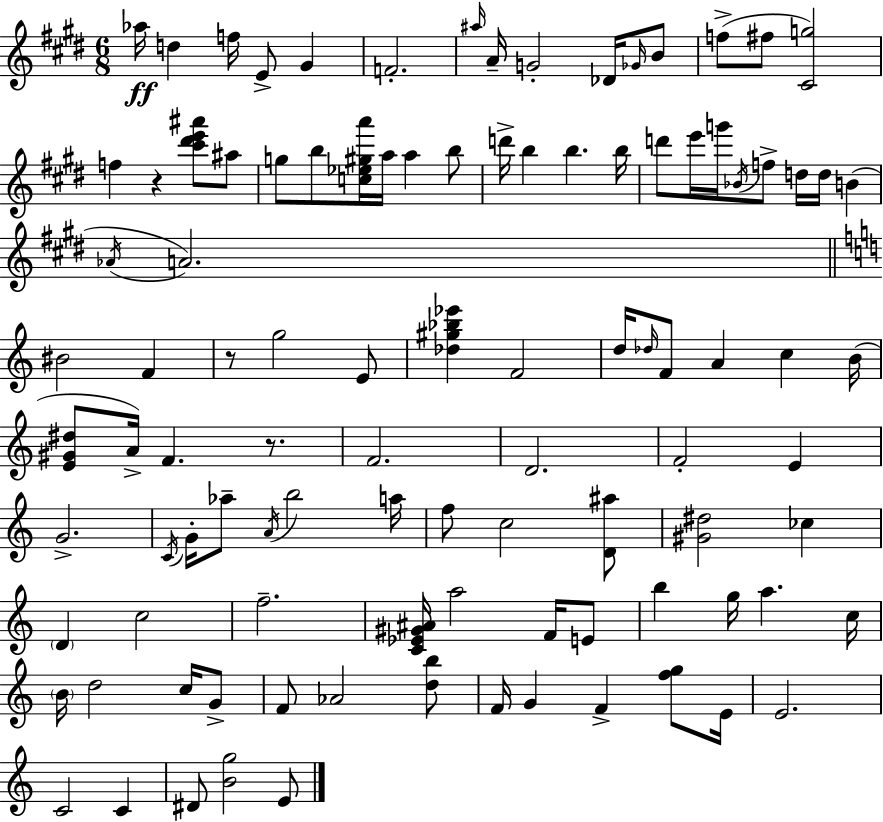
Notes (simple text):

Ab5/s D5/q F5/s E4/e G#4/q F4/h. {A#5/s} A4/s G4/h Db4/s {Gb4/s} B4/e F5/e F#5/e [C#4,G5]/h F5/q R/q [C#6,D#6,E6,A#6]/e A#5/e G5/e B5/e [C5,Eb5,G#5,A6]/s A5/s A5/q B5/e D6/s B5/q B5/q. B5/s D6/e E6/s G6/s {Bb4/s} F5/e D5/s D5/s B4/q {Ab4/s} A4/h. B#4/h F4/q R/e G5/h E4/e [Db5,G#5,Bb5,Eb6]/q F4/h D5/s {Db5/s} F4/e A4/q C5/q B4/s [E4,G#4,D#5]/e A4/s F4/q. R/e. F4/h. D4/h. F4/h E4/q G4/h. {C4/s} G4/s Ab5/e {A4/s} B5/h A5/s F5/e C5/h [D4,A#5]/e [G#4,D#5]/h Cb5/q D4/q C5/h F5/h. [C4,Eb4,G#4,A#4]/s A5/h F4/s E4/e B5/q G5/s A5/q. C5/s B4/s D5/h C5/s G4/e F4/e Ab4/h [D5,B5]/e F4/s G4/q F4/q [F5,G5]/e E4/s E4/h. C4/h C4/q D#4/e [B4,G5]/h E4/e